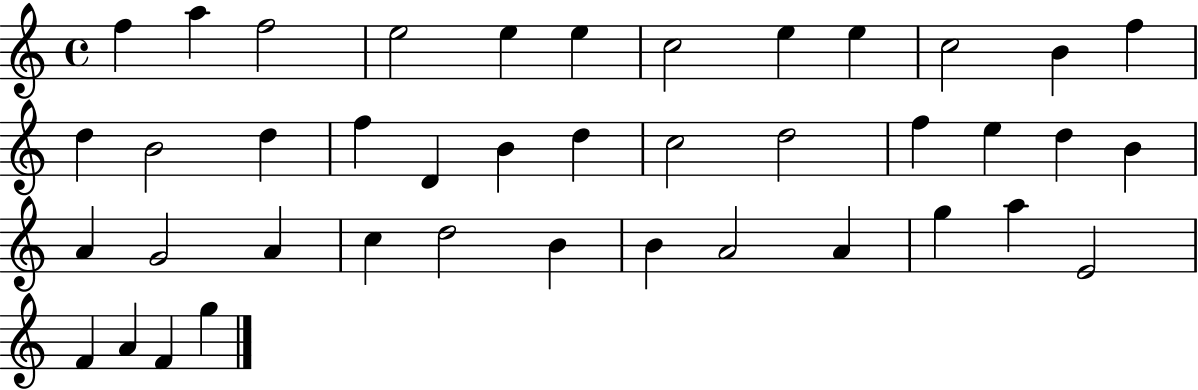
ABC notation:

X:1
T:
M:C
L:1/8
K:C
f2 a2 f4 | e4 e2 e2 | c4 e2 e2 | c4 B2 f2 |
d2 B4 d2 | f2 D2 B2 d2 | c4 d4 | f2 e2 d2 B2 |
A2 G4 A2 | c2 d4 B2 | B2 A4 A2 | g2 a2 E4 |
F2 A2 F2 g2 |]